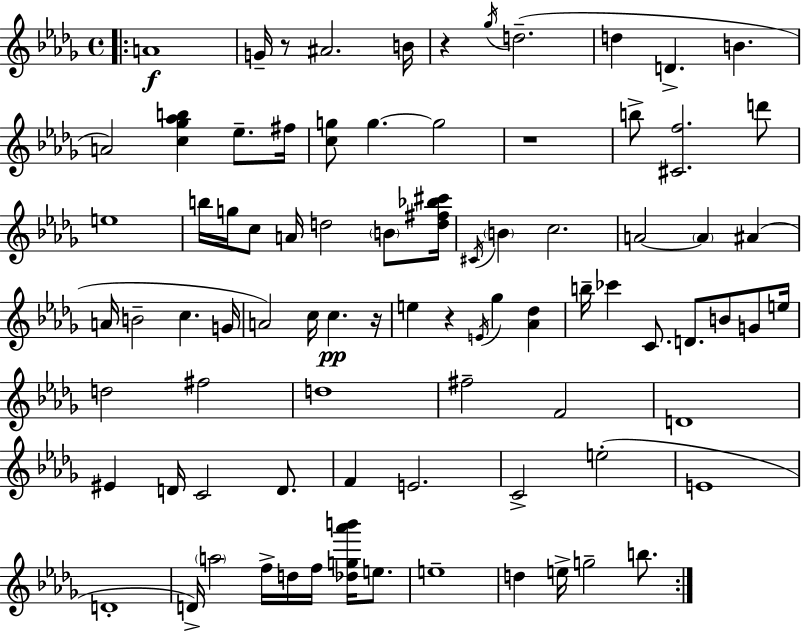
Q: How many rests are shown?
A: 5